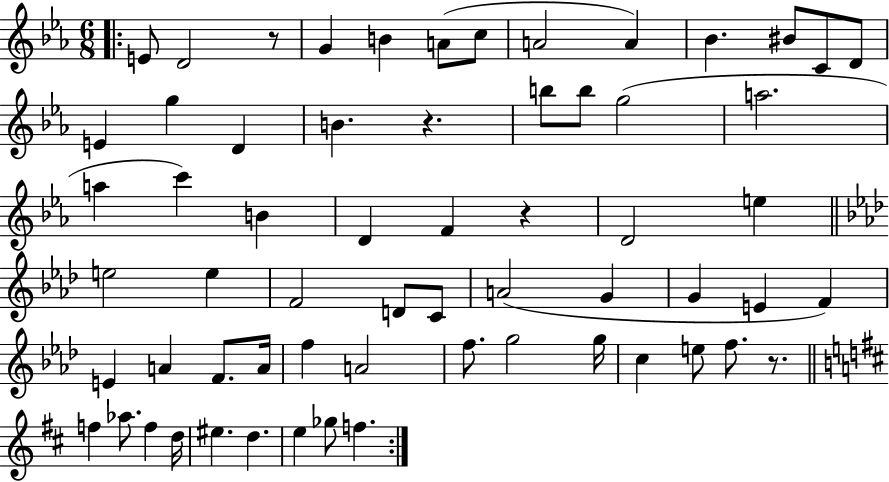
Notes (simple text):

E4/e D4/h R/e G4/q B4/q A4/e C5/e A4/h A4/q Bb4/q. B#4/e C4/e D4/e E4/q G5/q D4/q B4/q. R/q. B5/e B5/e G5/h A5/h. A5/q C6/q B4/q D4/q F4/q R/q D4/h E5/q E5/h E5/q F4/h D4/e C4/e A4/h G4/q G4/q E4/q F4/q E4/q A4/q F4/e. A4/s F5/q A4/h F5/e. G5/h G5/s C5/q E5/e F5/e. R/e. F5/q Ab5/e. F5/q D5/s E#5/q. D5/q. E5/q Gb5/e F5/q.